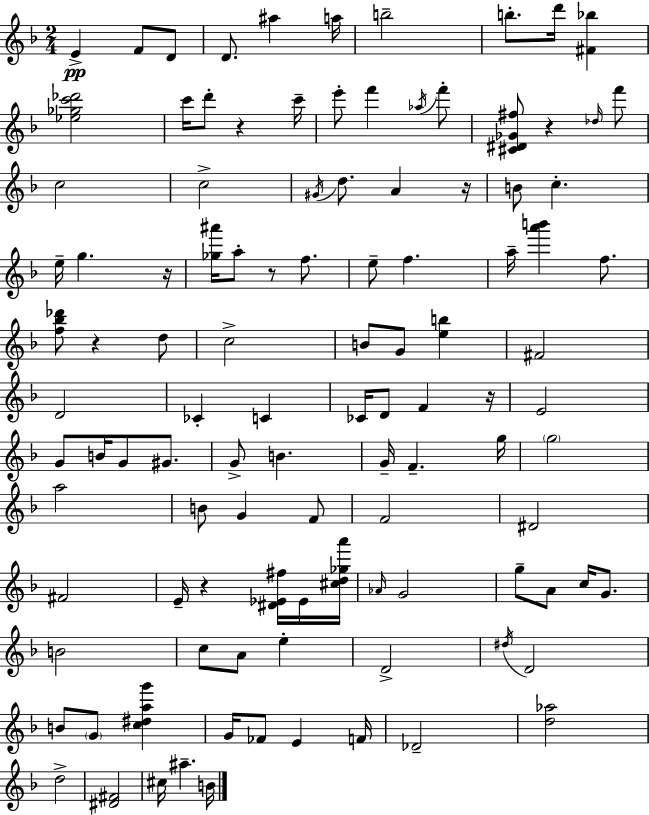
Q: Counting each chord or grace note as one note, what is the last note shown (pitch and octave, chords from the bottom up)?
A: B4